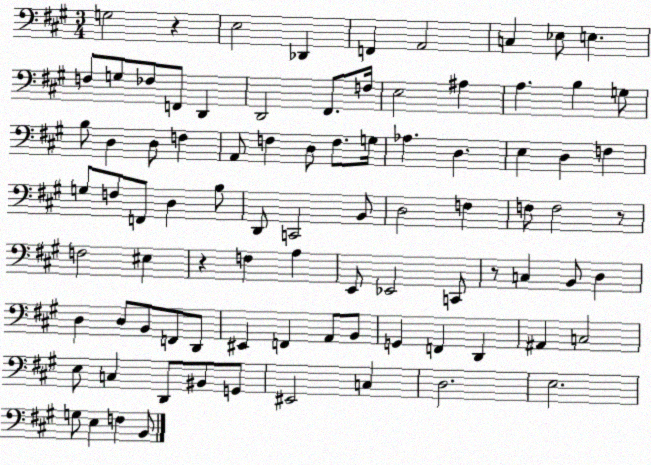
X:1
T:
M:3/4
L:1/8
K:A clef=bass
=G,4 z2 | E,4 _D,,2 | =F,,2 A,,4 | =C,2 _E, =E,3 |
=F, =G, _F, =F,, D,,2 | D,,4 F,,3/2 =F,/2 | E,4 ^A,2 | A,3 B,2 =G, |
B, D,2 D, =F,2 | A,, =F,2 D, =F,3/2 =G,/2 | _A,3 D,3 | E,2 D,2 =F,2 |
=G, =F, =F,, D,2 B, | D,, =C,,4 B,, | D,4 =F,2 | =F, =F,4 z |
=F,4 ^E,2 | z2 =F,2 A,2 | E,, _E,,4 =C,, | z =C,2 B,, D,2 |
D,2 D, B,, =F,, D,, | ^E,,2 =F,,2 A,, B,, | =G,,2 =F,,2 D,,2 | ^A,,2 =C,4 |
E, =C,2 D,, ^B,, =G,, | ^E,,4 =C,2 | D,6 | E,6 |
=G, E,2 =F,2 B,, |]